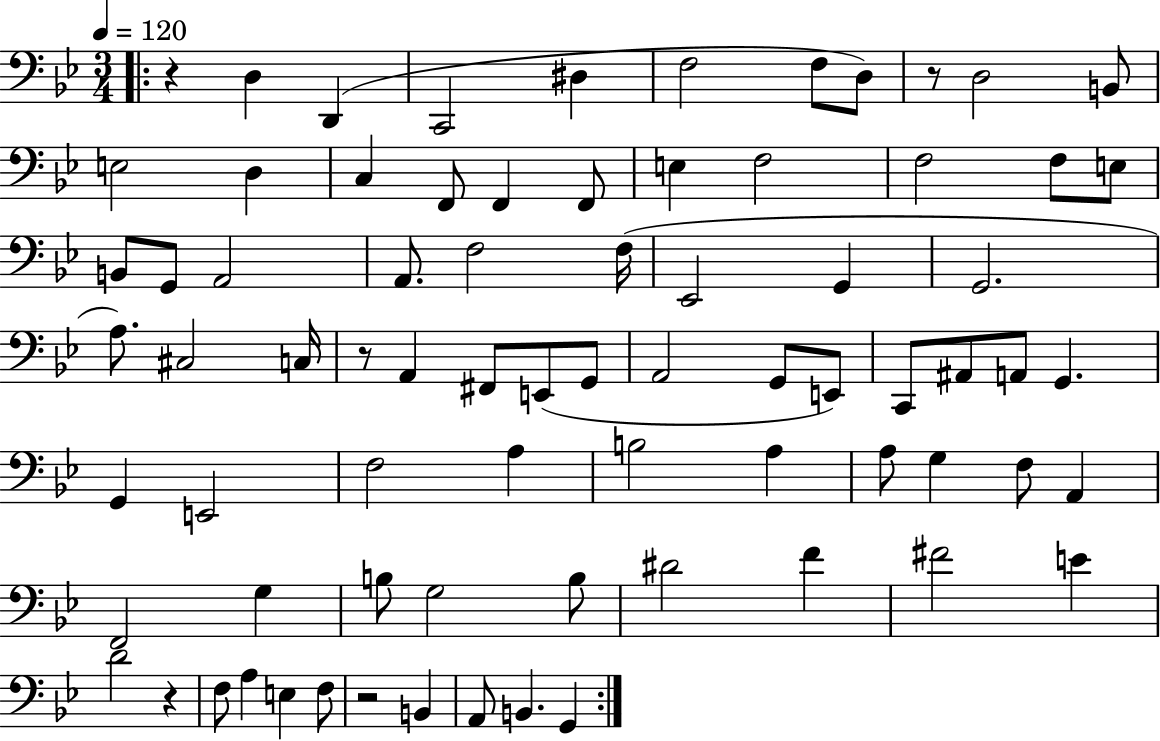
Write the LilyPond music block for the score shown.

{
  \clef bass
  \numericTimeSignature
  \time 3/4
  \key bes \major
  \tempo 4 = 120
  \repeat volta 2 { \bar ".|:" r4 d4 d,4( | c,2 dis4 | f2 f8 d8) | r8 d2 b,8 | \break e2 d4 | c4 f,8 f,4 f,8 | e4 f2 | f2 f8 e8 | \break b,8 g,8 a,2 | a,8. f2 f16( | ees,2 g,4 | g,2. | \break a8.) cis2 c16 | r8 a,4 fis,8 e,8( g,8 | a,2 g,8 e,8) | c,8 ais,8 a,8 g,4. | \break g,4 e,2 | f2 a4 | b2 a4 | a8 g4 f8 a,4 | \break f,2 g4 | b8 g2 b8 | dis'2 f'4 | fis'2 e'4 | \break d'2 r4 | f8 a4 e4 f8 | r2 b,4 | a,8 b,4. g,4 | \break }
}